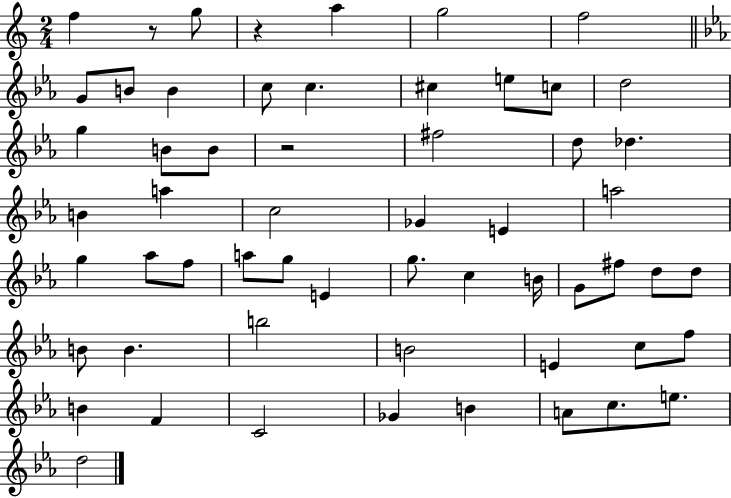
F5/q R/e G5/e R/q A5/q G5/h F5/h G4/e B4/e B4/q C5/e C5/q. C#5/q E5/e C5/e D5/h G5/q B4/e B4/e R/h F#5/h D5/e Db5/q. B4/q A5/q C5/h Gb4/q E4/q A5/h G5/q Ab5/e F5/e A5/e G5/e E4/q G5/e. C5/q B4/s G4/e F#5/e D5/e D5/e B4/e B4/q. B5/h B4/h E4/q C5/e F5/e B4/q F4/q C4/h Gb4/q B4/q A4/e C5/e. E5/e. D5/h